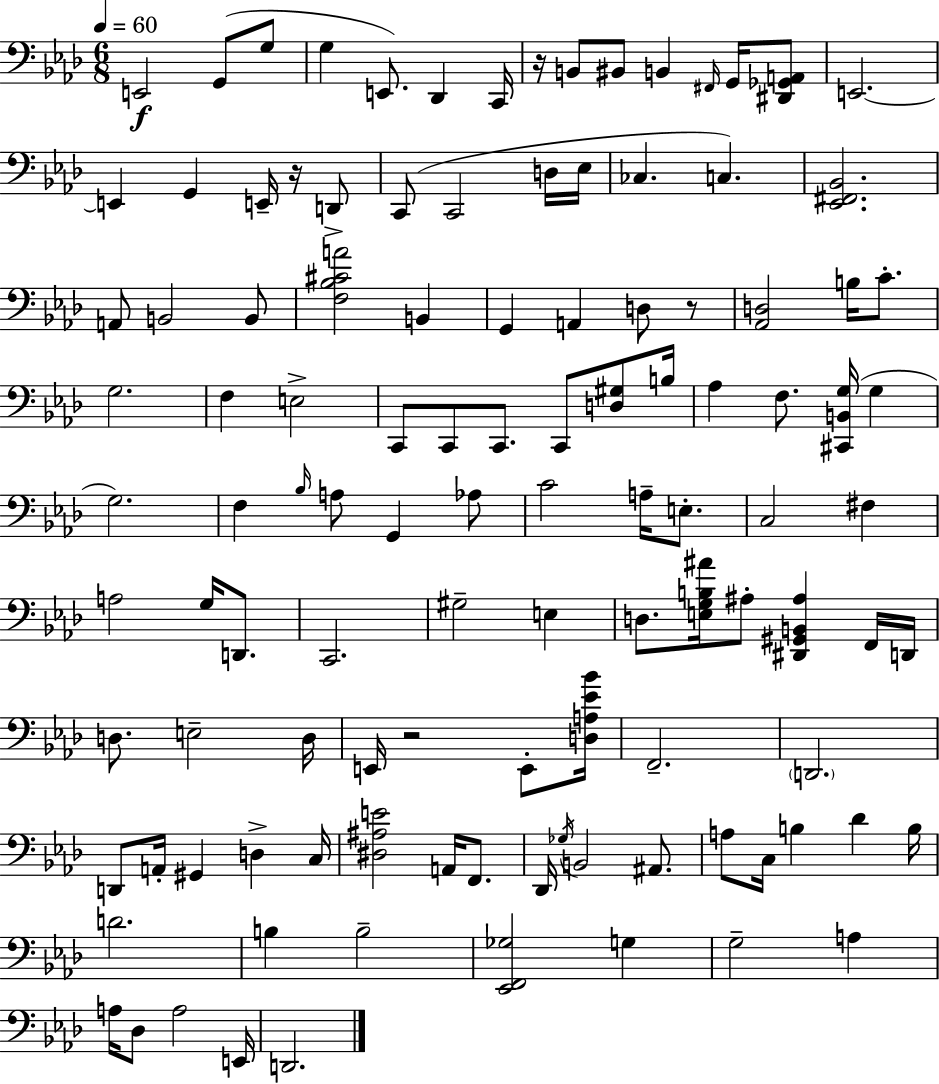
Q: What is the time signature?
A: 6/8